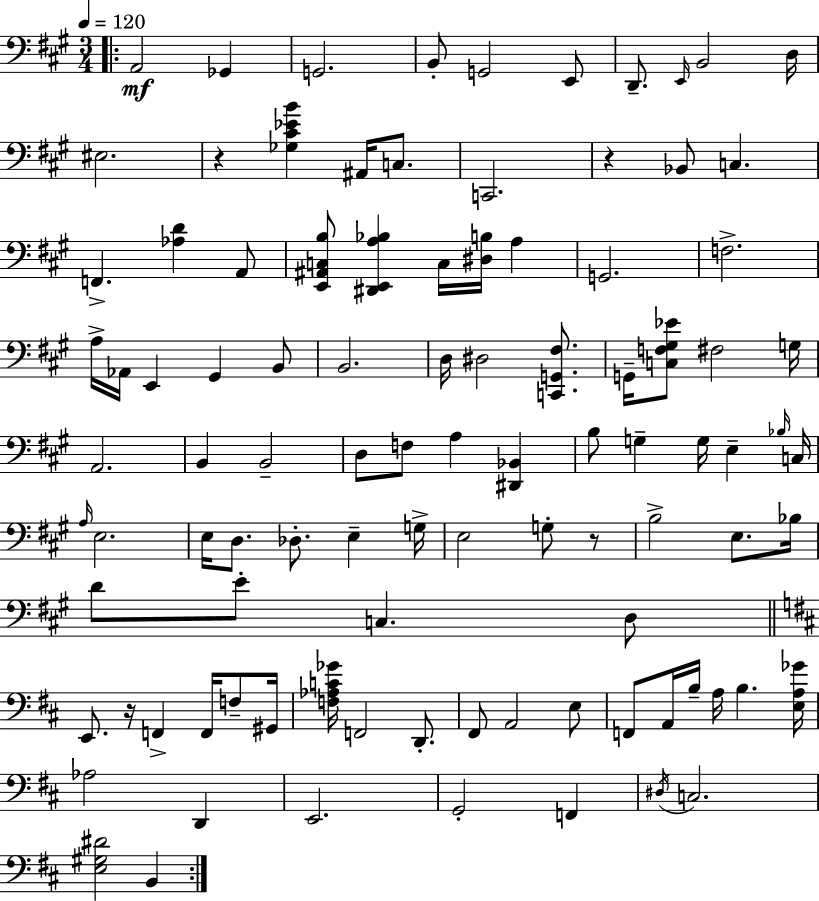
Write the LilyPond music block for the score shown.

{
  \clef bass
  \numericTimeSignature
  \time 3/4
  \key a \major
  \tempo 4 = 120
  \repeat volta 2 { \bar ".|:" a,2\mf ges,4 | g,2. | b,8-. g,2 e,8 | d,8.-- \grace { e,16 } b,2 d16 | \break eis2. | r4 <ges cis' ees' b'>4 ais,16 c8. | c,2. | r4 bes,8 c4. | \break f,4.-> <aes d'>4 a,8 | <e, ais, c b>8 <dis, e, a bes>4 c16 <dis b>16 a4 | g,2. | f2.-> | \break a16-> aes,16 e,4 gis,4 b,8 | b,2. | d16 dis2 <c, g, fis>8. | g,16-- <c f gis ees'>8 fis2 g16 | \break a,2. | b,4 b,2-- | d8 f8 a4 <dis, bes,>4 | b8 g4-- g16 e4-- \grace { bes16 } c16 | \break \grace { a16 } e2. | e16 d8. des8.-. e4-- g16-> | e2 g8-. r8 | b2-> e8. bes16 | \break d'8 e'8-. c4. d8 | \bar "||" \break \key d \major e,8. r16 f,4-> f,16 f8-- gis,16 | <f aes c' ges'>16 f,2 d,8.-. | fis,8 a,2 e8 | f,8 a,16 b16-- a16 b4. <e a ges'>16 | \break aes2 d,4 | e,2. | g,2-. f,4 | \acciaccatura { dis16 } c2. | \break <e gis dis'>2 b,4 | }
}